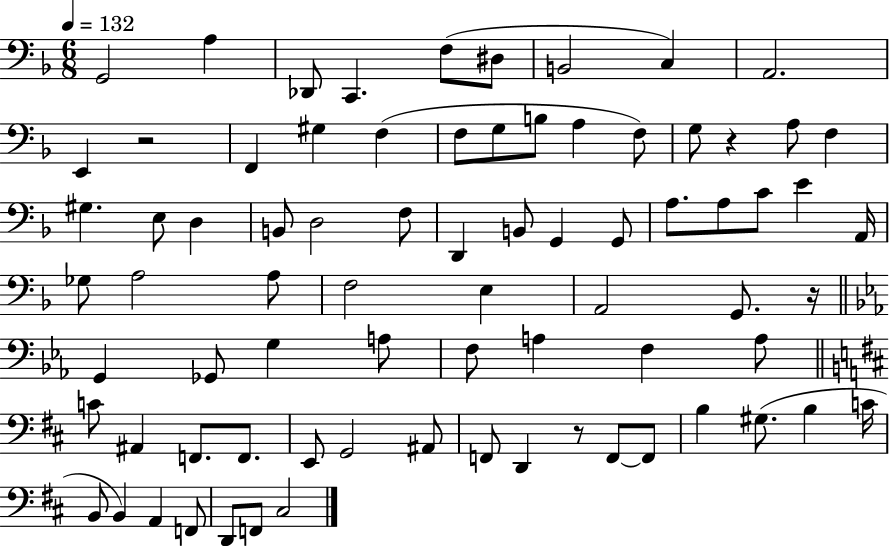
G2/h A3/q Db2/e C2/q. F3/e D#3/e B2/h C3/q A2/h. E2/q R/h F2/q G#3/q F3/q F3/e G3/e B3/e A3/q F3/e G3/e R/q A3/e F3/q G#3/q. E3/e D3/q B2/e D3/h F3/e D2/q B2/e G2/q G2/e A3/e. A3/e C4/e E4/q A2/s Gb3/e A3/h A3/e F3/h E3/q A2/h G2/e. R/s G2/q Gb2/e G3/q A3/e F3/e A3/q F3/q A3/e C4/e A#2/q F2/e. F2/e. E2/e G2/h A#2/e F2/e D2/q R/e F2/e F2/e B3/q G#3/e. B3/q C4/s B2/e B2/q A2/q F2/e D2/e F2/e C#3/h